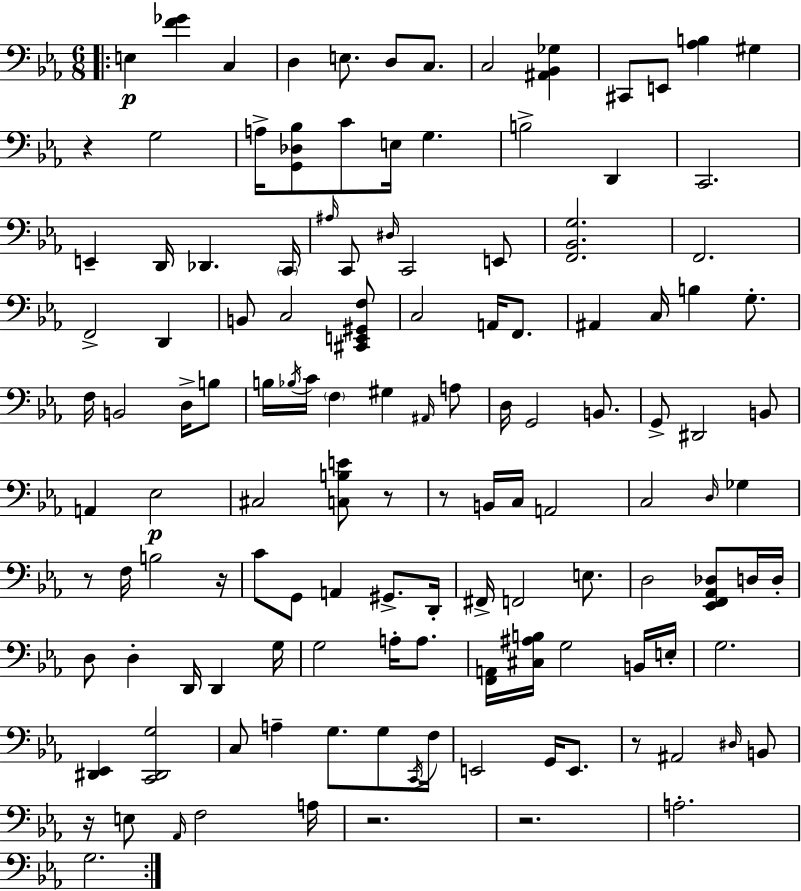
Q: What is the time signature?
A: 6/8